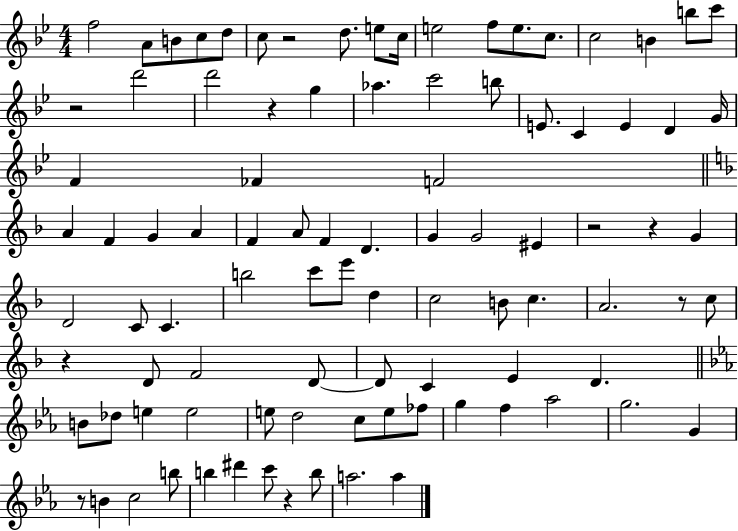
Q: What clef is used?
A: treble